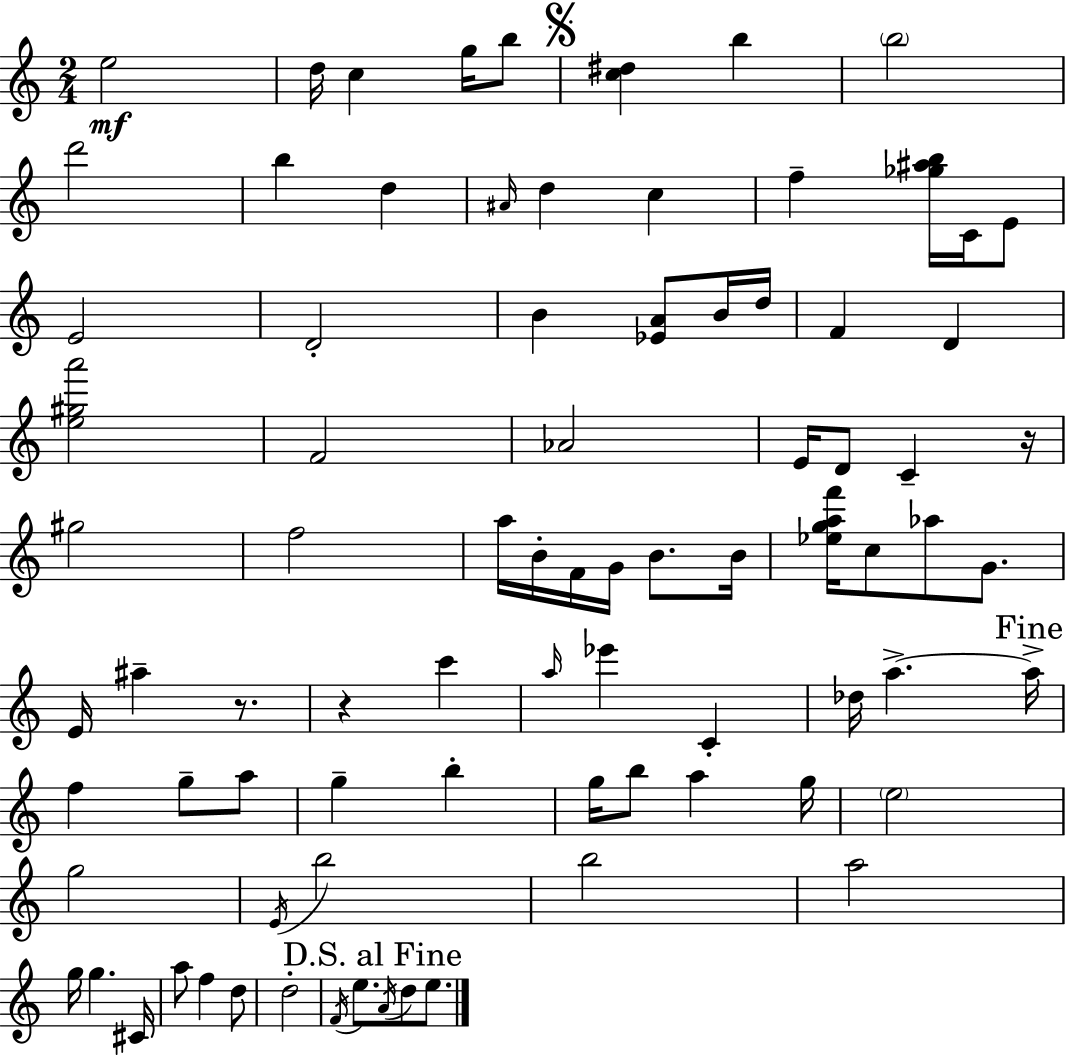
E5/h D5/s C5/q G5/s B5/e [C5,D#5]/q B5/q B5/h D6/h B5/q D5/q {A#4/s} D5/q C5/q F5/q [Gb5,A#5,B5]/s C4/s E4/e E4/h D4/h B4/q [Eb4,A4]/e B4/s D5/s F4/q D4/q [E5,G#5,A6]/h F4/h Ab4/h E4/s D4/e C4/q R/s G#5/h F5/h A5/s B4/s F4/s G4/s B4/e. B4/s [Eb5,G5,A5,F6]/s C5/e Ab5/e G4/e. E4/s A#5/q R/e. R/q C6/q {A5/s} Eb6/q C4/q Db5/s A5/q. A5/s F5/q G5/e A5/e G5/q B5/q G5/s B5/e A5/q G5/s E5/h G5/h {E4/s} B5/h B5/h A5/h G5/s G5/q. C#4/s A5/e F5/q D5/e D5/h {F4/s} E5/e. {A4/s} D5/e E5/e.